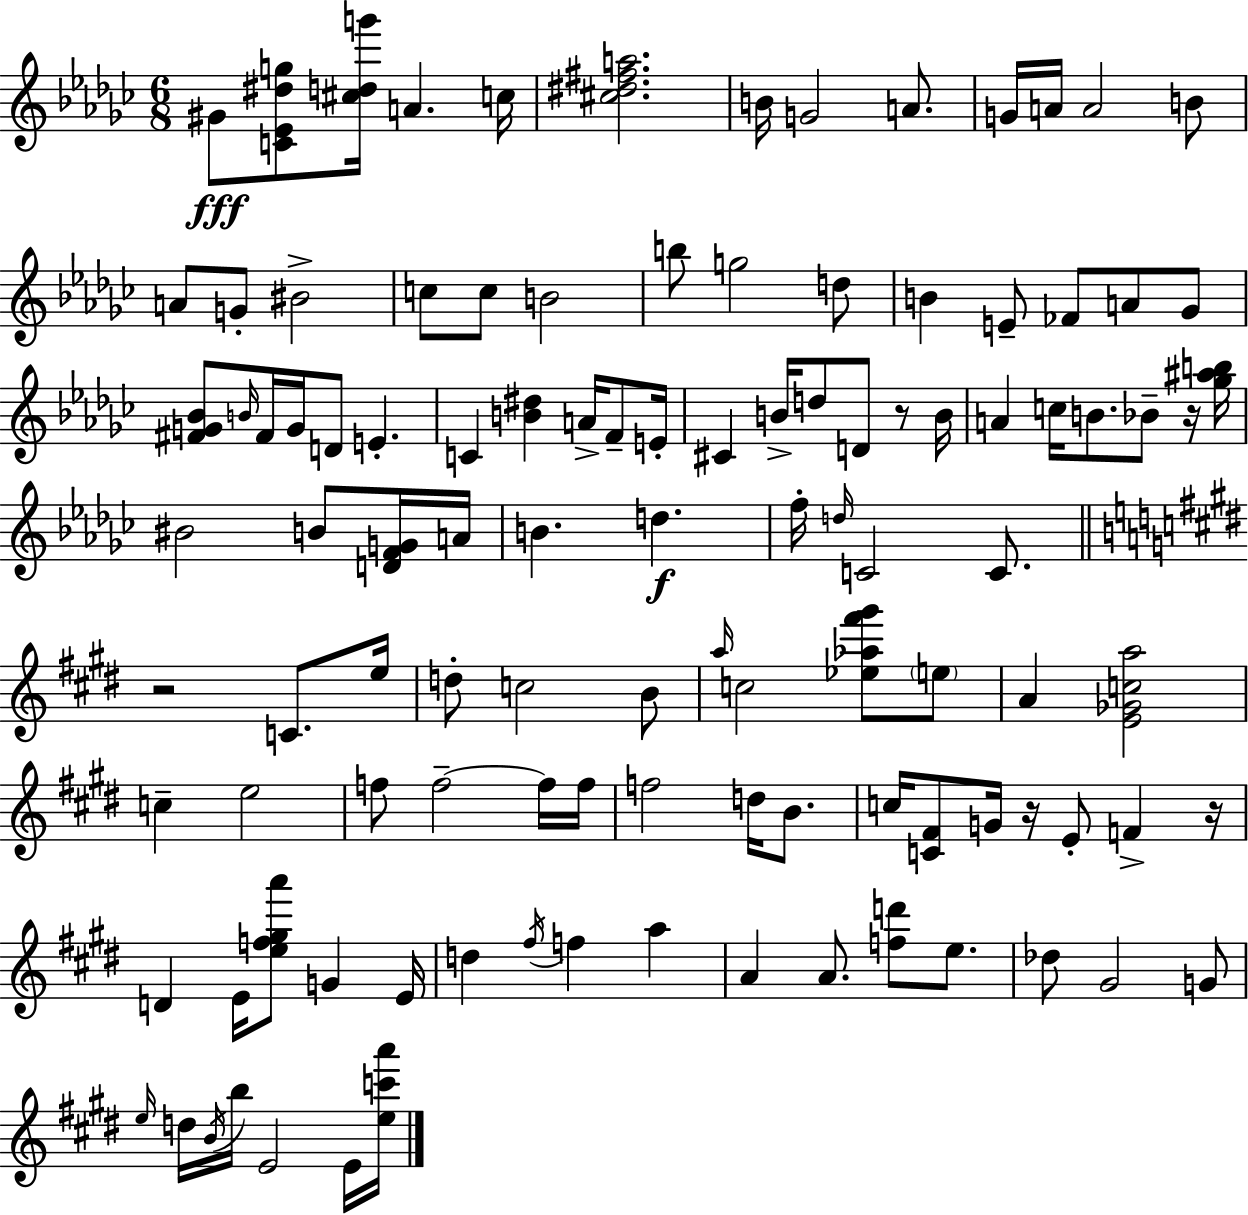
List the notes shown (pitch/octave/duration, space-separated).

G#4/e [C4,Eb4,D#5,G5]/e [C#5,D5,G6]/s A4/q. C5/s [C#5,D#5,F#5,A5]/h. B4/s G4/h A4/e. G4/s A4/s A4/h B4/e A4/e G4/e B#4/h C5/e C5/e B4/h B5/e G5/h D5/e B4/q E4/e Fb4/e A4/e Gb4/e [F#4,G4,Bb4]/e {B4/s} F#4/s G4/s D4/e E4/q. C4/q [B4,D#5]/q A4/s F4/e E4/s C#4/q B4/s D5/e D4/e R/e B4/s A4/q C5/s B4/e. Bb4/e R/s [Gb5,A#5,B5]/s B#4/h B4/e [D4,F4,G4]/s A4/s B4/q. D5/q. F5/s {D5/s} C4/h C4/e. R/h C4/e. E5/s D5/e C5/h B4/e {A5/s} C5/h [Eb5,Ab5,F#6,G#6]/e E5/e A4/q [E4,Gb4,C5,A5]/h C5/q E5/h F5/e F5/h F5/s F5/s F5/h D5/s B4/e. C5/s [C4,F#4]/e G4/s R/s E4/e F4/q R/s D4/q E4/s [E5,F5,G#5,A6]/e G4/q E4/s D5/q {F#5/s} F5/q A5/q A4/q A4/e. [F5,D6]/e E5/e. Db5/e G#4/h G4/e {E5/s} D5/s {B4/s} B5/s E4/h E4/s [E5,C6,A6]/s